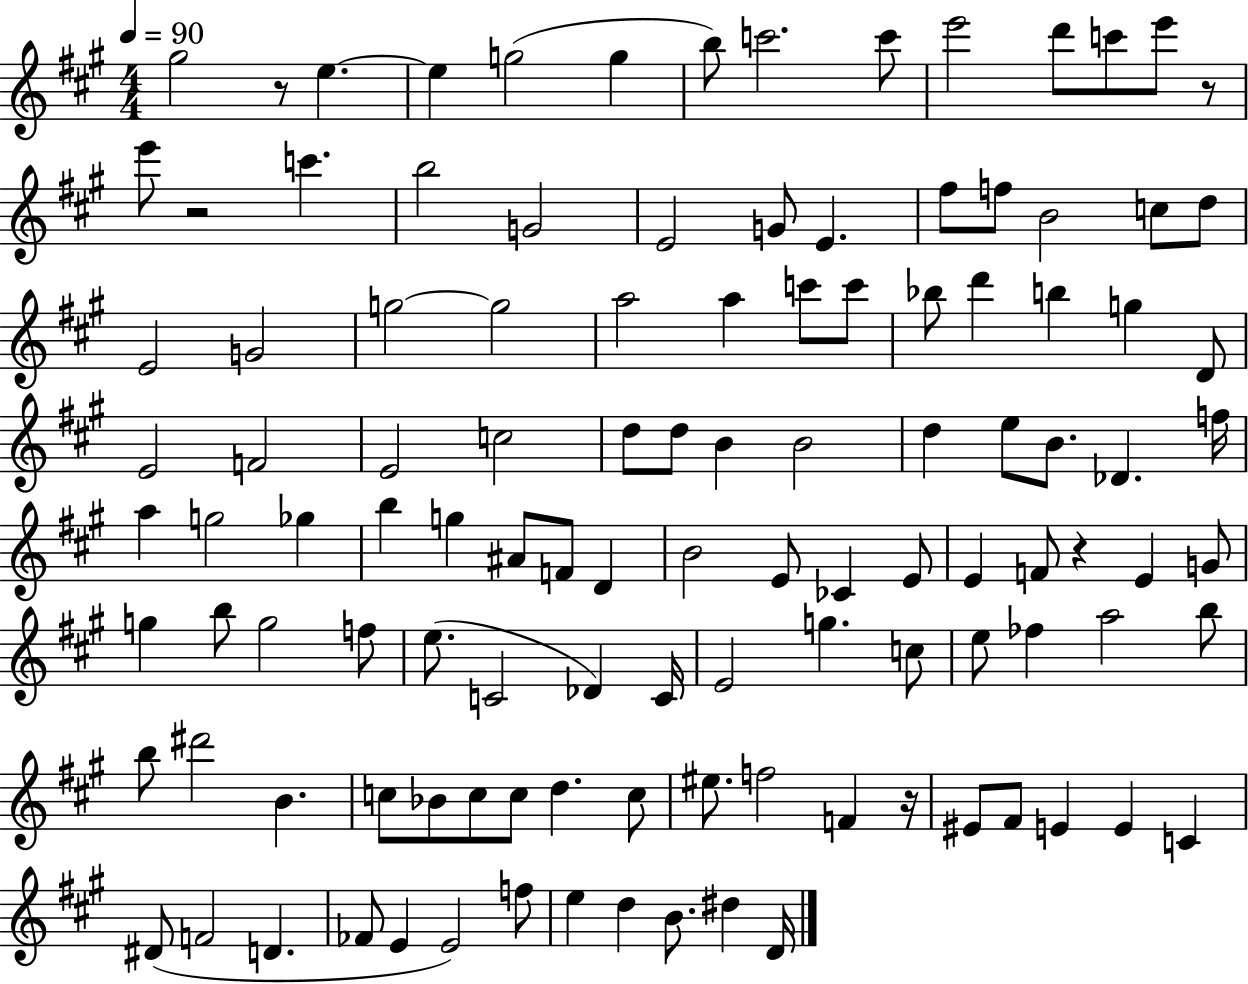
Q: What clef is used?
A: treble